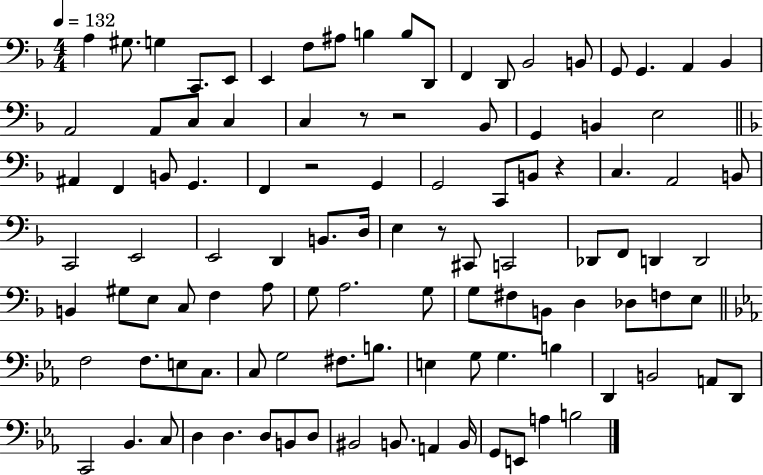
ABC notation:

X:1
T:
M:4/4
L:1/8
Q:1/4=132
K:F clef=bass
A,2 ^G,3/2 =G,2 C,,3/2 E,, | E,,2 F, ^A, =B,2 =B, D,, | F,,2 D,, B,,4 =B,, | G,, G,,3 A,,2 B,,2 |
A,,4 A,, C, C,2 | C,2 z z4 B,, | G,,2 =B,,2 E,4 ||
K:F clef=bass
^A,,2 F,,2 =B,, G,,3 | F,,2 z4 G,,2 | G,,4 C,, =B,, z2 | C,3 A,,4 =B,, |
C,,4 E,,4 | E,,4 D,,2 =B,,3/2 D,/2 | E,2 z ^C,, =C,,4 | _D,, F,, =D,,2 =D,,4 |
=B,,2 ^G, E, C, F,2 A, | G, A,6 G, | G, ^F, =B,, D,2 _D, =F, E, ||
K:Eb clef=bass
F,4 F,3/2 =E, C,3/2 | C, G,4 ^F,3/2 =B,3/2 | =E,2 G, G,3 =B,2 | D,,2 =B,,4 =A,, D,, |
C,,4 B,,3 C, | D,2 D,3 D, =B,, D, | ^B,,4 =B,,3/2 =A,,2 =B,,/2 | G,, =E,, =A,2 =B,4 |]